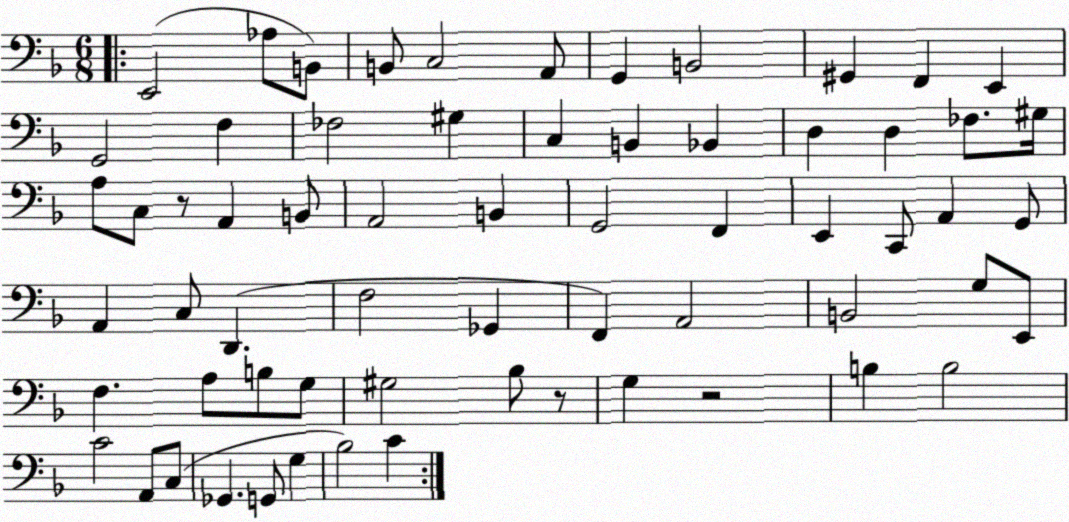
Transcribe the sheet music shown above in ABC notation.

X:1
T:
M:6/8
L:1/8
K:F clef=bass
|: (E,,4 _A, =B,,) | =B,, C,4 A,, | G,,2 =B,,4 | ^G,,2 F,,2 E,,2 |
G,,4 F,2 | _F,4 ^G,2 | C,2 =B,,2 _B,,2 | D,2 D,2 _F,3/2 ^G,/2 |
A, C, z A,,2 =B,, | A,,4 =B,,2 | G,,4 F,,2 | E,,2 C,, A,,2 G,, |
A,,2 C, (D,,3 | F,4 _G,,2 | F,,2) A,,4 | =B,,4 G, E,, |
F,3 A, =B, G, | ^G,4 B, z | G,2 z4 | =B,2 =B,4 |
C4 A,, (C, | _G,,3 =G,, =G,2 | B,4) C2 :|